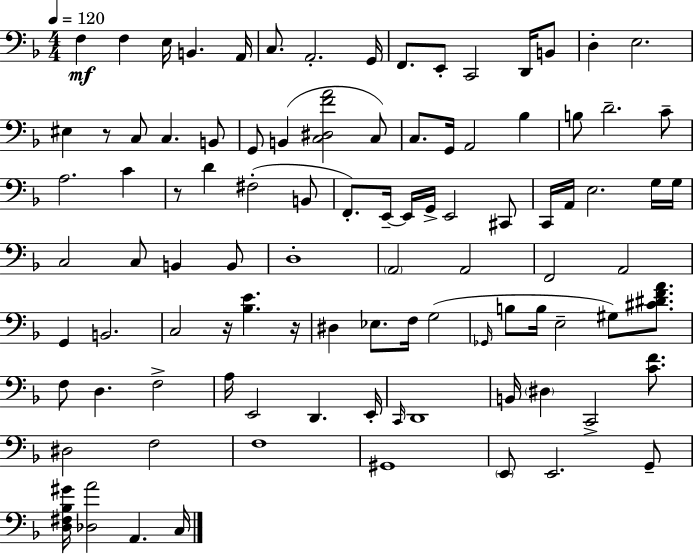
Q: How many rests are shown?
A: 4